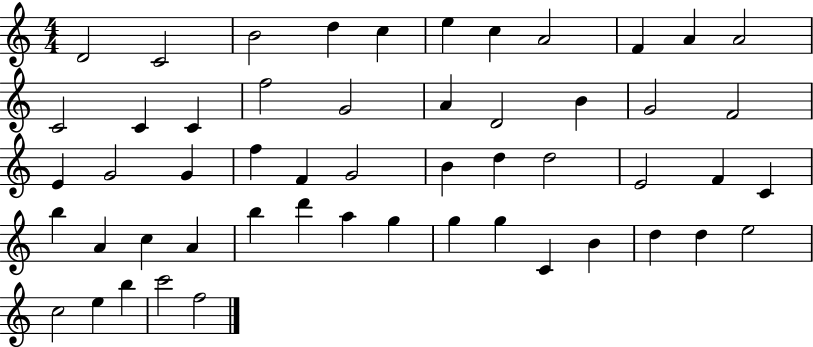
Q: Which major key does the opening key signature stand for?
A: C major